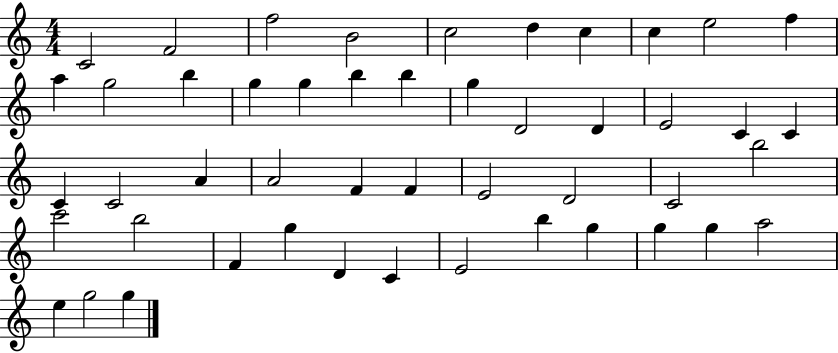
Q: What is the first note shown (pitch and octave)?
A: C4